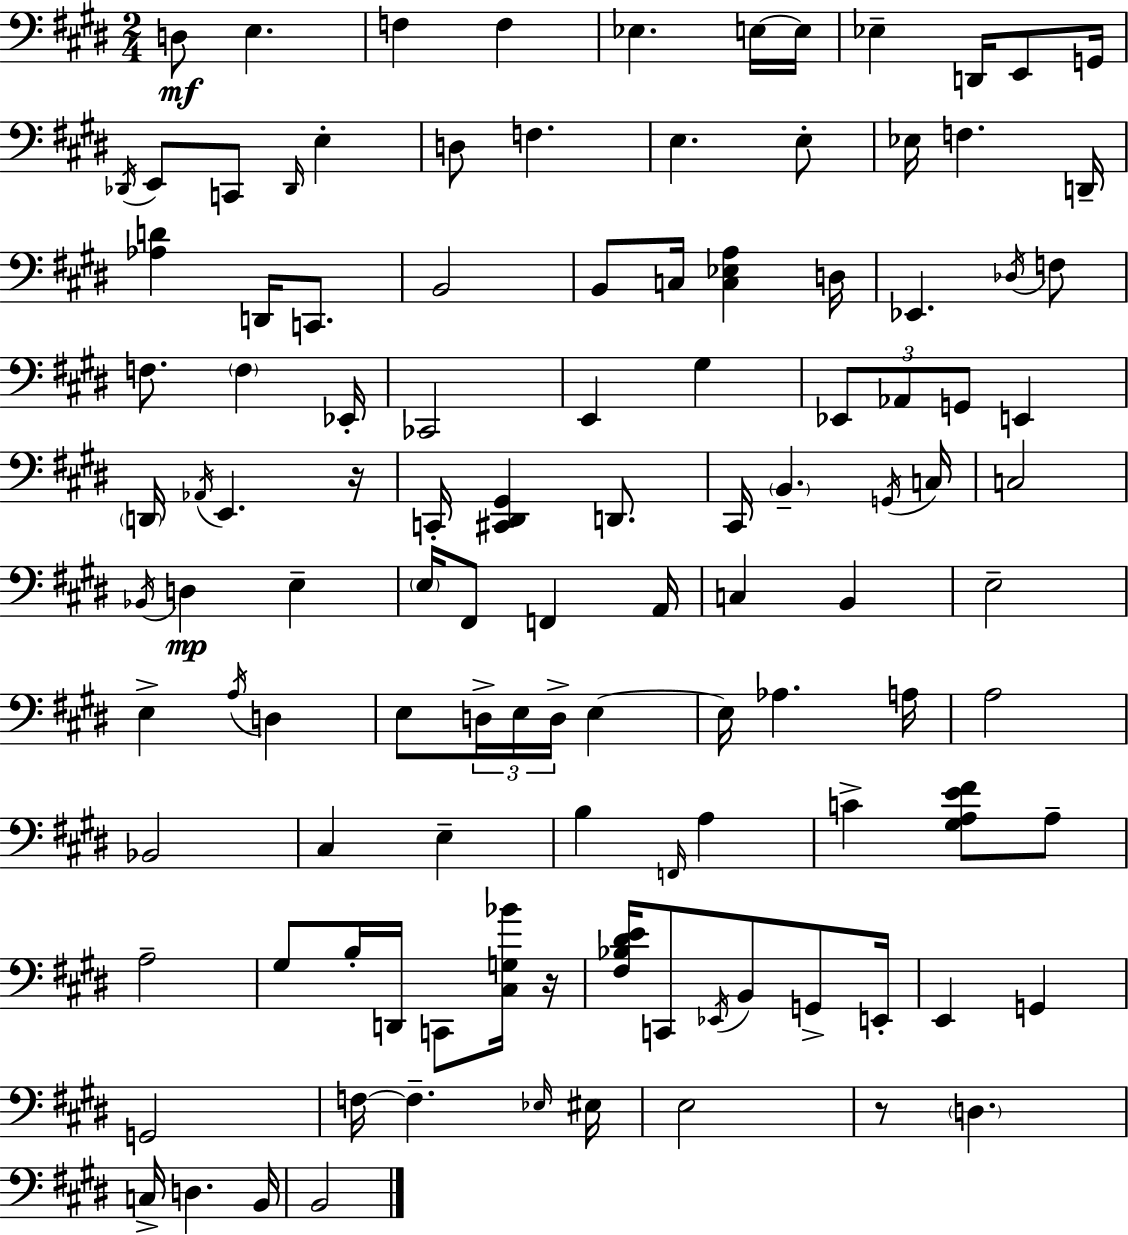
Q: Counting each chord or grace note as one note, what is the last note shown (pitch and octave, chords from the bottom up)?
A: B2